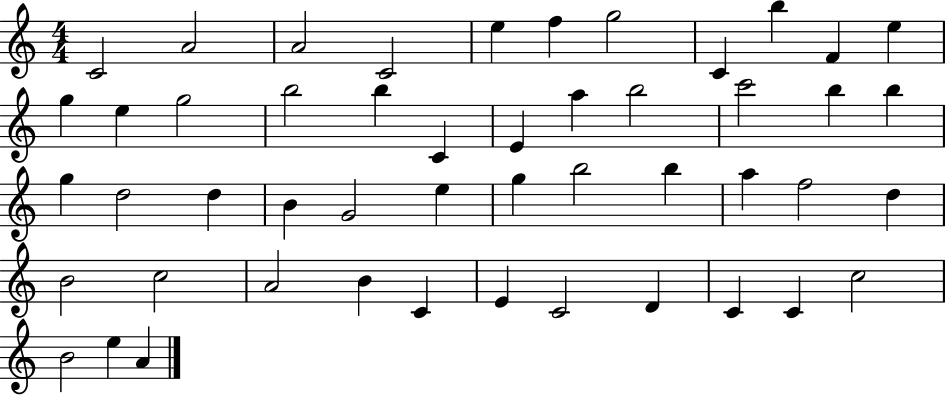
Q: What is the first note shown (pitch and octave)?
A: C4